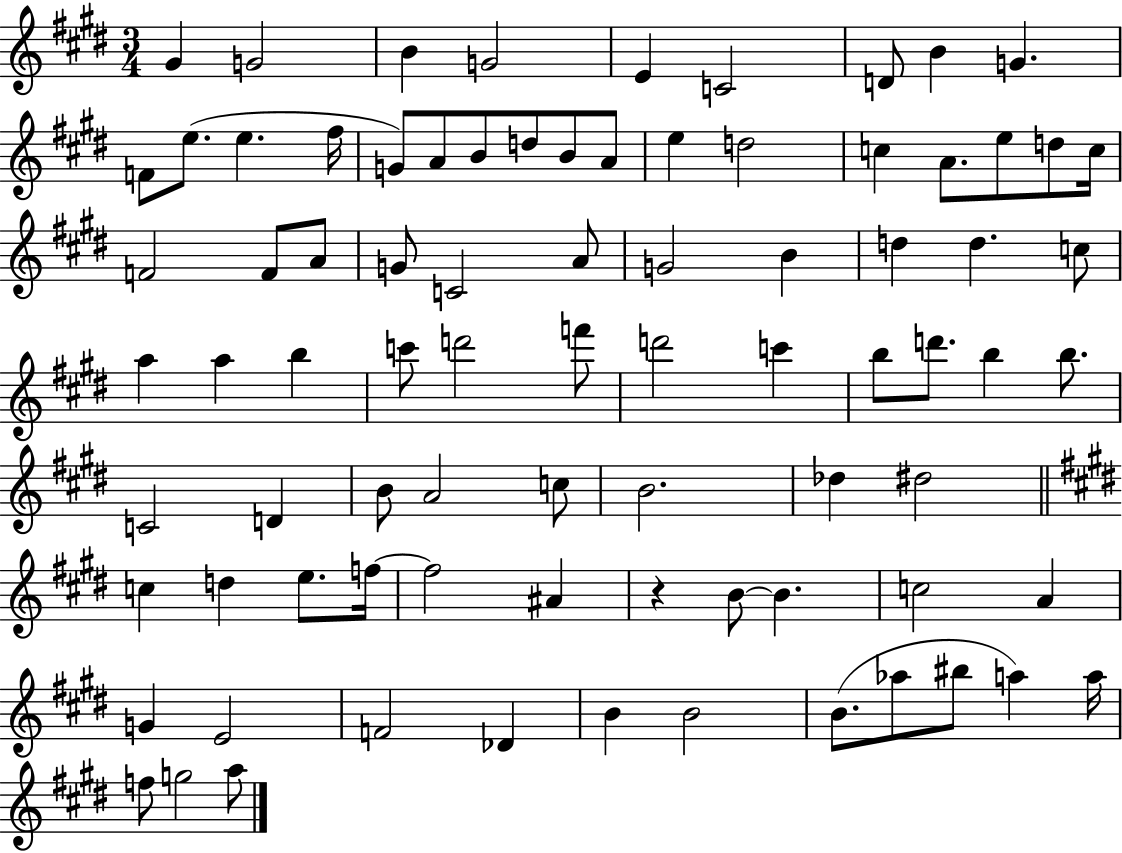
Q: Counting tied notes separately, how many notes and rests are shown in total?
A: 82